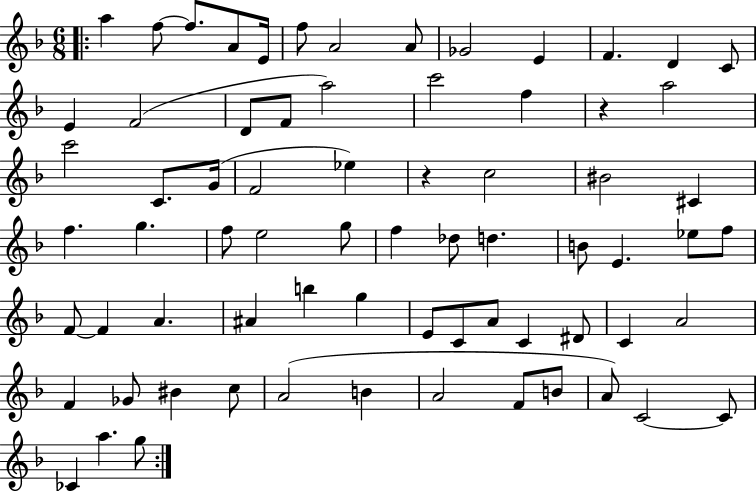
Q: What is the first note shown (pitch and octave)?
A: A5